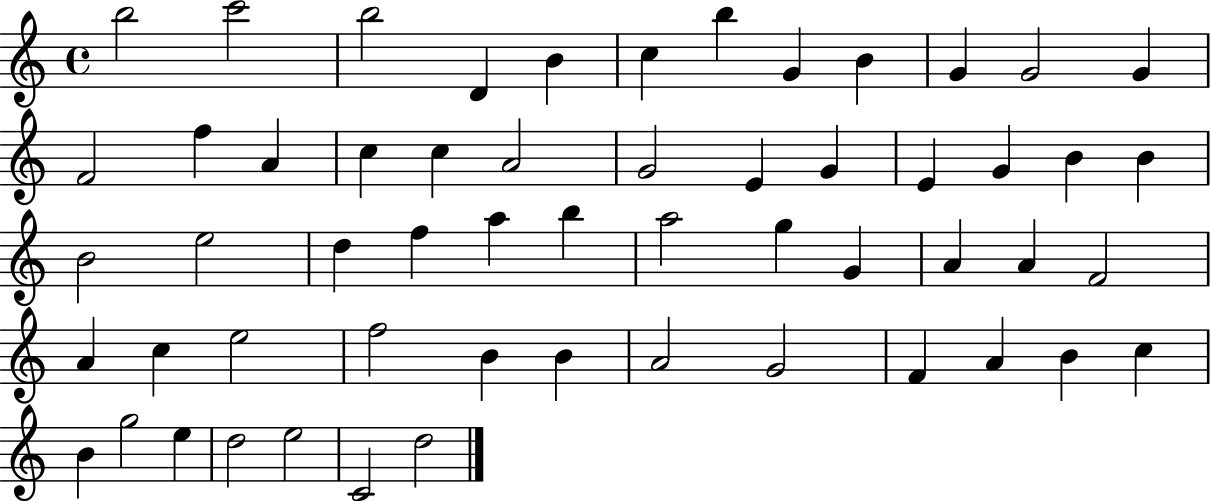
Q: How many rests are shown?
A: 0